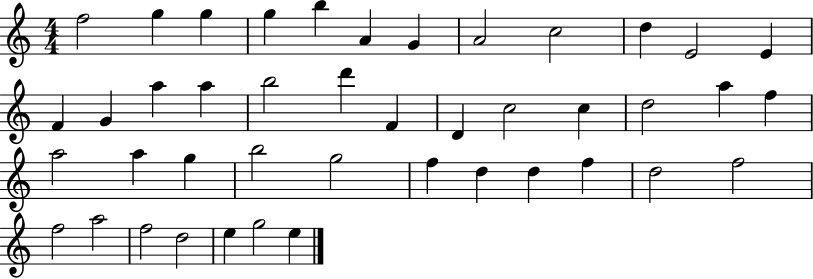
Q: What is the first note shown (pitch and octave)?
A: F5